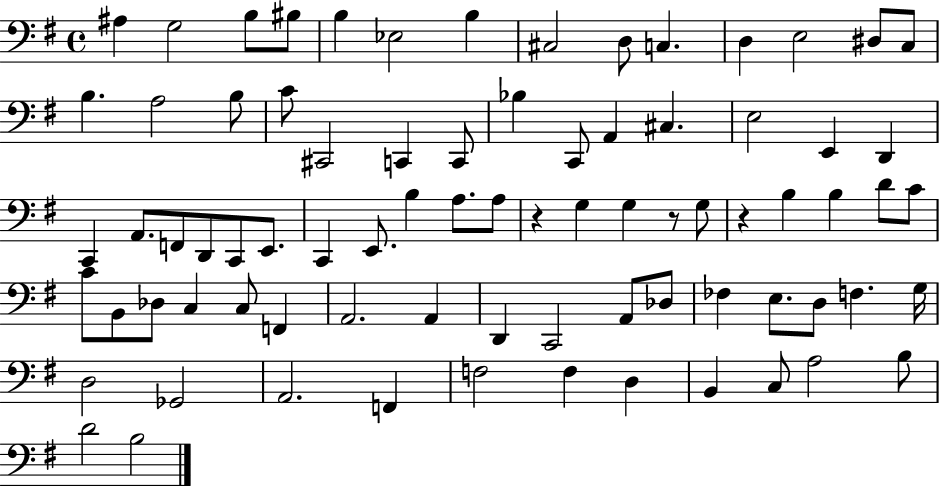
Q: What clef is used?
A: bass